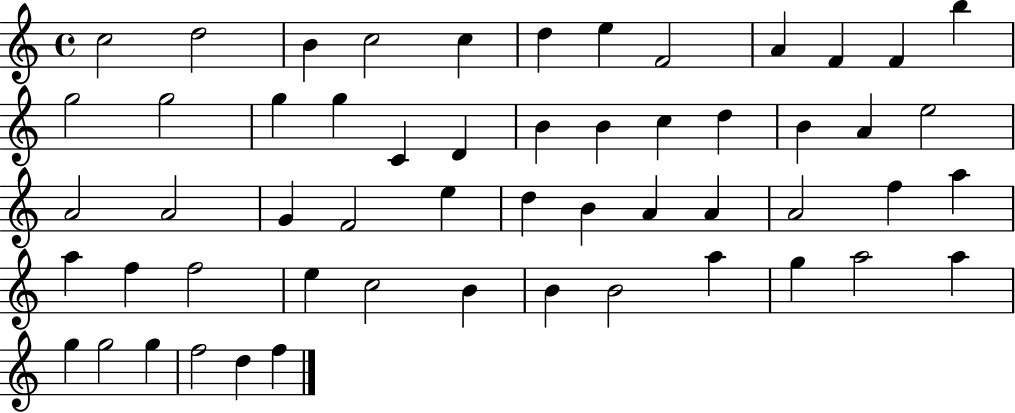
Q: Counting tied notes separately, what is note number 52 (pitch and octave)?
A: G5